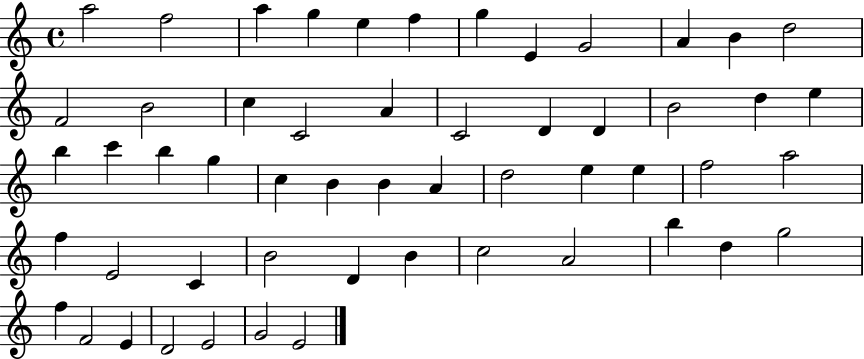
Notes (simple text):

A5/h F5/h A5/q G5/q E5/q F5/q G5/q E4/q G4/h A4/q B4/q D5/h F4/h B4/h C5/q C4/h A4/q C4/h D4/q D4/q B4/h D5/q E5/q B5/q C6/q B5/q G5/q C5/q B4/q B4/q A4/q D5/h E5/q E5/q F5/h A5/h F5/q E4/h C4/q B4/h D4/q B4/q C5/h A4/h B5/q D5/q G5/h F5/q F4/h E4/q D4/h E4/h G4/h E4/h